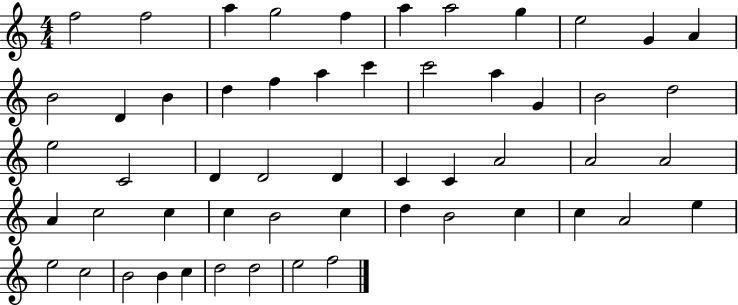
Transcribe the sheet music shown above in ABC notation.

X:1
T:
M:4/4
L:1/8
K:C
f4 f4 | a2 g4 f2 | a2 a4 g2 | e4 G2 A2 |
B4 D2 B2 | d2 f2 a2 c'2 | c'4 a2 G2 | B4 d4 |
e4 C4 | D2 D4 D2 | C2 C2 A4 | A4 A4 |
A2 c4 c2 | c2 B4 c2 | d2 B4 c2 | c2 A4 e2 |
e4 c4 | B4 B2 c2 | d4 d4 | e4 f4 |]